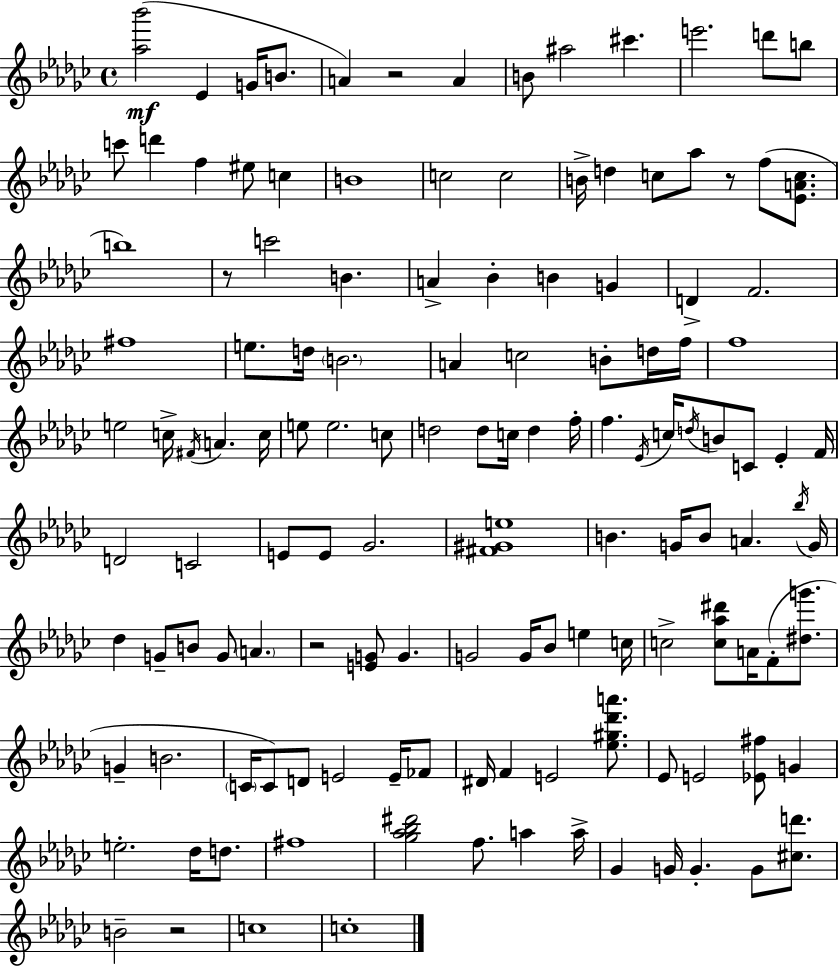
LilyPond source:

{
  \clef treble
  \time 4/4
  \defaultTimeSignature
  \key ees \minor
  <aes'' bes'''>2(\mf ees'4 g'16 b'8. | a'4) r2 a'4 | b'8 ais''2 cis'''4. | e'''2. d'''8 b''8 | \break c'''8 d'''4 f''4 eis''8 c''4 | b'1 | c''2 c''2 | b'16-> d''4 c''8 aes''8 r8 f''8( <ees' a' c''>8. | \break b''1) | r8 c'''2 b'4. | a'4-> bes'4-. b'4 g'4 | d'4-> f'2. | \break fis''1 | e''8. d''16 \parenthesize b'2. | a'4 c''2 b'8-. d''16 f''16 | f''1 | \break e''2 c''16-> \acciaccatura { fis'16 } a'4. c''16 | e''8 e''2. c''8 | d''2 d''8 c''16 d''4 f''16-. | f''4. \acciaccatura { ees'16 } c''16 \acciaccatura { d''16 } b'8 c'8 ees'4-. f'16 | \break d'2 c'2 | e'8 e'8 ges'2. | <fis' gis' e''>1 | b'4. g'16 b'8 a'4. \acciaccatura { bes''16 } g'16 | \break des''4 g'8-- b'8 g'8 \parenthesize a'4. | r2 <e' g'>8 g'4. | g'2 g'16 bes'8 e''4 c''16 | c''2-> <c'' aes'' dis'''>8 a'16 f'8-.( <dis'' g'''>8. | \break g'4-- b'2. | \parenthesize c'16 c'8) d'8 e'2 e'16-- fes'8 | dis'16 f'4 e'2 <ees'' gis'' des''' a'''>8. | ees'8 e'2 <ees' fis''>8 g'4 | \break e''2.-. des''16 d''8. | fis''1 | <ges'' aes'' bes'' dis'''>2 f''8. a''4 a''16-> | ges'4 g'16 g'4.-. g'8 <cis'' d'''>8. | \break b'2-- r2 | c''1 | c''1-. | \bar "|."
}